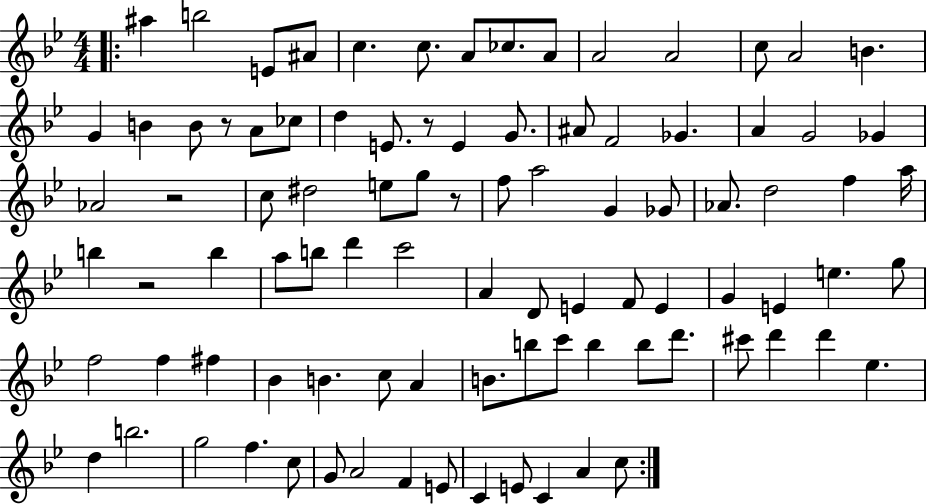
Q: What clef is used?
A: treble